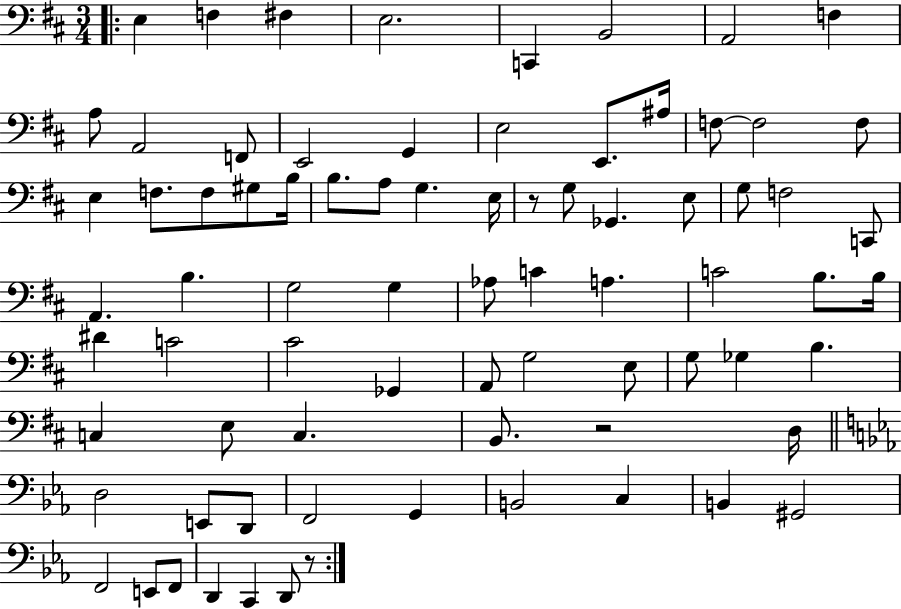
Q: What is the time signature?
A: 3/4